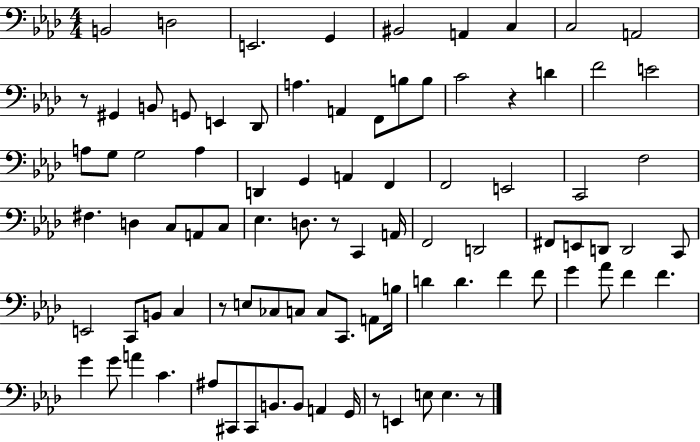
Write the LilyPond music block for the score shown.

{
  \clef bass
  \numericTimeSignature
  \time 4/4
  \key aes \major
  b,2 d2 | e,2. g,4 | bis,2 a,4 c4 | c2 a,2 | \break r8 gis,4 b,8 g,8 e,4 des,8 | a4. a,4 f,8 b8 b8 | c'2 r4 d'4 | f'2 e'2 | \break a8 g8 g2 a4 | d,4 g,4 a,4 f,4 | f,2 e,2 | c,2 f2 | \break fis4. d4 c8 a,8 c8 | ees4. d8. r8 c,4 a,16 | f,2 d,2 | fis,8 e,8 d,8 d,2 c,8 | \break e,2 c,8 b,8 c4 | r8 e8 ces8 c8 c8 c,8. a,8 b16 | d'4 d'4. f'4 f'8 | g'4 aes'8 f'4 f'4. | \break g'4 g'8 a'4 c'4. | ais8 cis,8 cis,8 b,8. b,8 a,4 g,16 | r8 e,4 e8 e4. r8 | \bar "|."
}